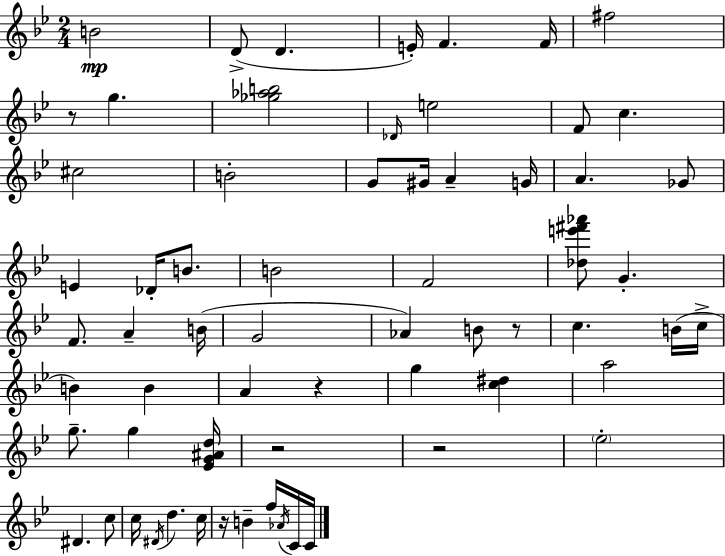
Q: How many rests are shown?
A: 6